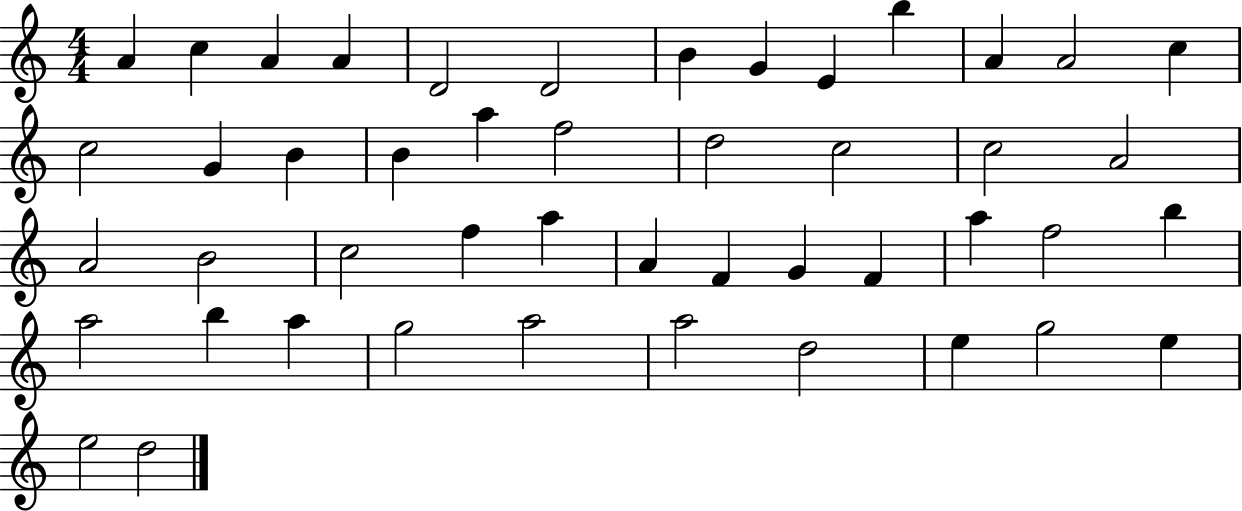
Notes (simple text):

A4/q C5/q A4/q A4/q D4/h D4/h B4/q G4/q E4/q B5/q A4/q A4/h C5/q C5/h G4/q B4/q B4/q A5/q F5/h D5/h C5/h C5/h A4/h A4/h B4/h C5/h F5/q A5/q A4/q F4/q G4/q F4/q A5/q F5/h B5/q A5/h B5/q A5/q G5/h A5/h A5/h D5/h E5/q G5/h E5/q E5/h D5/h